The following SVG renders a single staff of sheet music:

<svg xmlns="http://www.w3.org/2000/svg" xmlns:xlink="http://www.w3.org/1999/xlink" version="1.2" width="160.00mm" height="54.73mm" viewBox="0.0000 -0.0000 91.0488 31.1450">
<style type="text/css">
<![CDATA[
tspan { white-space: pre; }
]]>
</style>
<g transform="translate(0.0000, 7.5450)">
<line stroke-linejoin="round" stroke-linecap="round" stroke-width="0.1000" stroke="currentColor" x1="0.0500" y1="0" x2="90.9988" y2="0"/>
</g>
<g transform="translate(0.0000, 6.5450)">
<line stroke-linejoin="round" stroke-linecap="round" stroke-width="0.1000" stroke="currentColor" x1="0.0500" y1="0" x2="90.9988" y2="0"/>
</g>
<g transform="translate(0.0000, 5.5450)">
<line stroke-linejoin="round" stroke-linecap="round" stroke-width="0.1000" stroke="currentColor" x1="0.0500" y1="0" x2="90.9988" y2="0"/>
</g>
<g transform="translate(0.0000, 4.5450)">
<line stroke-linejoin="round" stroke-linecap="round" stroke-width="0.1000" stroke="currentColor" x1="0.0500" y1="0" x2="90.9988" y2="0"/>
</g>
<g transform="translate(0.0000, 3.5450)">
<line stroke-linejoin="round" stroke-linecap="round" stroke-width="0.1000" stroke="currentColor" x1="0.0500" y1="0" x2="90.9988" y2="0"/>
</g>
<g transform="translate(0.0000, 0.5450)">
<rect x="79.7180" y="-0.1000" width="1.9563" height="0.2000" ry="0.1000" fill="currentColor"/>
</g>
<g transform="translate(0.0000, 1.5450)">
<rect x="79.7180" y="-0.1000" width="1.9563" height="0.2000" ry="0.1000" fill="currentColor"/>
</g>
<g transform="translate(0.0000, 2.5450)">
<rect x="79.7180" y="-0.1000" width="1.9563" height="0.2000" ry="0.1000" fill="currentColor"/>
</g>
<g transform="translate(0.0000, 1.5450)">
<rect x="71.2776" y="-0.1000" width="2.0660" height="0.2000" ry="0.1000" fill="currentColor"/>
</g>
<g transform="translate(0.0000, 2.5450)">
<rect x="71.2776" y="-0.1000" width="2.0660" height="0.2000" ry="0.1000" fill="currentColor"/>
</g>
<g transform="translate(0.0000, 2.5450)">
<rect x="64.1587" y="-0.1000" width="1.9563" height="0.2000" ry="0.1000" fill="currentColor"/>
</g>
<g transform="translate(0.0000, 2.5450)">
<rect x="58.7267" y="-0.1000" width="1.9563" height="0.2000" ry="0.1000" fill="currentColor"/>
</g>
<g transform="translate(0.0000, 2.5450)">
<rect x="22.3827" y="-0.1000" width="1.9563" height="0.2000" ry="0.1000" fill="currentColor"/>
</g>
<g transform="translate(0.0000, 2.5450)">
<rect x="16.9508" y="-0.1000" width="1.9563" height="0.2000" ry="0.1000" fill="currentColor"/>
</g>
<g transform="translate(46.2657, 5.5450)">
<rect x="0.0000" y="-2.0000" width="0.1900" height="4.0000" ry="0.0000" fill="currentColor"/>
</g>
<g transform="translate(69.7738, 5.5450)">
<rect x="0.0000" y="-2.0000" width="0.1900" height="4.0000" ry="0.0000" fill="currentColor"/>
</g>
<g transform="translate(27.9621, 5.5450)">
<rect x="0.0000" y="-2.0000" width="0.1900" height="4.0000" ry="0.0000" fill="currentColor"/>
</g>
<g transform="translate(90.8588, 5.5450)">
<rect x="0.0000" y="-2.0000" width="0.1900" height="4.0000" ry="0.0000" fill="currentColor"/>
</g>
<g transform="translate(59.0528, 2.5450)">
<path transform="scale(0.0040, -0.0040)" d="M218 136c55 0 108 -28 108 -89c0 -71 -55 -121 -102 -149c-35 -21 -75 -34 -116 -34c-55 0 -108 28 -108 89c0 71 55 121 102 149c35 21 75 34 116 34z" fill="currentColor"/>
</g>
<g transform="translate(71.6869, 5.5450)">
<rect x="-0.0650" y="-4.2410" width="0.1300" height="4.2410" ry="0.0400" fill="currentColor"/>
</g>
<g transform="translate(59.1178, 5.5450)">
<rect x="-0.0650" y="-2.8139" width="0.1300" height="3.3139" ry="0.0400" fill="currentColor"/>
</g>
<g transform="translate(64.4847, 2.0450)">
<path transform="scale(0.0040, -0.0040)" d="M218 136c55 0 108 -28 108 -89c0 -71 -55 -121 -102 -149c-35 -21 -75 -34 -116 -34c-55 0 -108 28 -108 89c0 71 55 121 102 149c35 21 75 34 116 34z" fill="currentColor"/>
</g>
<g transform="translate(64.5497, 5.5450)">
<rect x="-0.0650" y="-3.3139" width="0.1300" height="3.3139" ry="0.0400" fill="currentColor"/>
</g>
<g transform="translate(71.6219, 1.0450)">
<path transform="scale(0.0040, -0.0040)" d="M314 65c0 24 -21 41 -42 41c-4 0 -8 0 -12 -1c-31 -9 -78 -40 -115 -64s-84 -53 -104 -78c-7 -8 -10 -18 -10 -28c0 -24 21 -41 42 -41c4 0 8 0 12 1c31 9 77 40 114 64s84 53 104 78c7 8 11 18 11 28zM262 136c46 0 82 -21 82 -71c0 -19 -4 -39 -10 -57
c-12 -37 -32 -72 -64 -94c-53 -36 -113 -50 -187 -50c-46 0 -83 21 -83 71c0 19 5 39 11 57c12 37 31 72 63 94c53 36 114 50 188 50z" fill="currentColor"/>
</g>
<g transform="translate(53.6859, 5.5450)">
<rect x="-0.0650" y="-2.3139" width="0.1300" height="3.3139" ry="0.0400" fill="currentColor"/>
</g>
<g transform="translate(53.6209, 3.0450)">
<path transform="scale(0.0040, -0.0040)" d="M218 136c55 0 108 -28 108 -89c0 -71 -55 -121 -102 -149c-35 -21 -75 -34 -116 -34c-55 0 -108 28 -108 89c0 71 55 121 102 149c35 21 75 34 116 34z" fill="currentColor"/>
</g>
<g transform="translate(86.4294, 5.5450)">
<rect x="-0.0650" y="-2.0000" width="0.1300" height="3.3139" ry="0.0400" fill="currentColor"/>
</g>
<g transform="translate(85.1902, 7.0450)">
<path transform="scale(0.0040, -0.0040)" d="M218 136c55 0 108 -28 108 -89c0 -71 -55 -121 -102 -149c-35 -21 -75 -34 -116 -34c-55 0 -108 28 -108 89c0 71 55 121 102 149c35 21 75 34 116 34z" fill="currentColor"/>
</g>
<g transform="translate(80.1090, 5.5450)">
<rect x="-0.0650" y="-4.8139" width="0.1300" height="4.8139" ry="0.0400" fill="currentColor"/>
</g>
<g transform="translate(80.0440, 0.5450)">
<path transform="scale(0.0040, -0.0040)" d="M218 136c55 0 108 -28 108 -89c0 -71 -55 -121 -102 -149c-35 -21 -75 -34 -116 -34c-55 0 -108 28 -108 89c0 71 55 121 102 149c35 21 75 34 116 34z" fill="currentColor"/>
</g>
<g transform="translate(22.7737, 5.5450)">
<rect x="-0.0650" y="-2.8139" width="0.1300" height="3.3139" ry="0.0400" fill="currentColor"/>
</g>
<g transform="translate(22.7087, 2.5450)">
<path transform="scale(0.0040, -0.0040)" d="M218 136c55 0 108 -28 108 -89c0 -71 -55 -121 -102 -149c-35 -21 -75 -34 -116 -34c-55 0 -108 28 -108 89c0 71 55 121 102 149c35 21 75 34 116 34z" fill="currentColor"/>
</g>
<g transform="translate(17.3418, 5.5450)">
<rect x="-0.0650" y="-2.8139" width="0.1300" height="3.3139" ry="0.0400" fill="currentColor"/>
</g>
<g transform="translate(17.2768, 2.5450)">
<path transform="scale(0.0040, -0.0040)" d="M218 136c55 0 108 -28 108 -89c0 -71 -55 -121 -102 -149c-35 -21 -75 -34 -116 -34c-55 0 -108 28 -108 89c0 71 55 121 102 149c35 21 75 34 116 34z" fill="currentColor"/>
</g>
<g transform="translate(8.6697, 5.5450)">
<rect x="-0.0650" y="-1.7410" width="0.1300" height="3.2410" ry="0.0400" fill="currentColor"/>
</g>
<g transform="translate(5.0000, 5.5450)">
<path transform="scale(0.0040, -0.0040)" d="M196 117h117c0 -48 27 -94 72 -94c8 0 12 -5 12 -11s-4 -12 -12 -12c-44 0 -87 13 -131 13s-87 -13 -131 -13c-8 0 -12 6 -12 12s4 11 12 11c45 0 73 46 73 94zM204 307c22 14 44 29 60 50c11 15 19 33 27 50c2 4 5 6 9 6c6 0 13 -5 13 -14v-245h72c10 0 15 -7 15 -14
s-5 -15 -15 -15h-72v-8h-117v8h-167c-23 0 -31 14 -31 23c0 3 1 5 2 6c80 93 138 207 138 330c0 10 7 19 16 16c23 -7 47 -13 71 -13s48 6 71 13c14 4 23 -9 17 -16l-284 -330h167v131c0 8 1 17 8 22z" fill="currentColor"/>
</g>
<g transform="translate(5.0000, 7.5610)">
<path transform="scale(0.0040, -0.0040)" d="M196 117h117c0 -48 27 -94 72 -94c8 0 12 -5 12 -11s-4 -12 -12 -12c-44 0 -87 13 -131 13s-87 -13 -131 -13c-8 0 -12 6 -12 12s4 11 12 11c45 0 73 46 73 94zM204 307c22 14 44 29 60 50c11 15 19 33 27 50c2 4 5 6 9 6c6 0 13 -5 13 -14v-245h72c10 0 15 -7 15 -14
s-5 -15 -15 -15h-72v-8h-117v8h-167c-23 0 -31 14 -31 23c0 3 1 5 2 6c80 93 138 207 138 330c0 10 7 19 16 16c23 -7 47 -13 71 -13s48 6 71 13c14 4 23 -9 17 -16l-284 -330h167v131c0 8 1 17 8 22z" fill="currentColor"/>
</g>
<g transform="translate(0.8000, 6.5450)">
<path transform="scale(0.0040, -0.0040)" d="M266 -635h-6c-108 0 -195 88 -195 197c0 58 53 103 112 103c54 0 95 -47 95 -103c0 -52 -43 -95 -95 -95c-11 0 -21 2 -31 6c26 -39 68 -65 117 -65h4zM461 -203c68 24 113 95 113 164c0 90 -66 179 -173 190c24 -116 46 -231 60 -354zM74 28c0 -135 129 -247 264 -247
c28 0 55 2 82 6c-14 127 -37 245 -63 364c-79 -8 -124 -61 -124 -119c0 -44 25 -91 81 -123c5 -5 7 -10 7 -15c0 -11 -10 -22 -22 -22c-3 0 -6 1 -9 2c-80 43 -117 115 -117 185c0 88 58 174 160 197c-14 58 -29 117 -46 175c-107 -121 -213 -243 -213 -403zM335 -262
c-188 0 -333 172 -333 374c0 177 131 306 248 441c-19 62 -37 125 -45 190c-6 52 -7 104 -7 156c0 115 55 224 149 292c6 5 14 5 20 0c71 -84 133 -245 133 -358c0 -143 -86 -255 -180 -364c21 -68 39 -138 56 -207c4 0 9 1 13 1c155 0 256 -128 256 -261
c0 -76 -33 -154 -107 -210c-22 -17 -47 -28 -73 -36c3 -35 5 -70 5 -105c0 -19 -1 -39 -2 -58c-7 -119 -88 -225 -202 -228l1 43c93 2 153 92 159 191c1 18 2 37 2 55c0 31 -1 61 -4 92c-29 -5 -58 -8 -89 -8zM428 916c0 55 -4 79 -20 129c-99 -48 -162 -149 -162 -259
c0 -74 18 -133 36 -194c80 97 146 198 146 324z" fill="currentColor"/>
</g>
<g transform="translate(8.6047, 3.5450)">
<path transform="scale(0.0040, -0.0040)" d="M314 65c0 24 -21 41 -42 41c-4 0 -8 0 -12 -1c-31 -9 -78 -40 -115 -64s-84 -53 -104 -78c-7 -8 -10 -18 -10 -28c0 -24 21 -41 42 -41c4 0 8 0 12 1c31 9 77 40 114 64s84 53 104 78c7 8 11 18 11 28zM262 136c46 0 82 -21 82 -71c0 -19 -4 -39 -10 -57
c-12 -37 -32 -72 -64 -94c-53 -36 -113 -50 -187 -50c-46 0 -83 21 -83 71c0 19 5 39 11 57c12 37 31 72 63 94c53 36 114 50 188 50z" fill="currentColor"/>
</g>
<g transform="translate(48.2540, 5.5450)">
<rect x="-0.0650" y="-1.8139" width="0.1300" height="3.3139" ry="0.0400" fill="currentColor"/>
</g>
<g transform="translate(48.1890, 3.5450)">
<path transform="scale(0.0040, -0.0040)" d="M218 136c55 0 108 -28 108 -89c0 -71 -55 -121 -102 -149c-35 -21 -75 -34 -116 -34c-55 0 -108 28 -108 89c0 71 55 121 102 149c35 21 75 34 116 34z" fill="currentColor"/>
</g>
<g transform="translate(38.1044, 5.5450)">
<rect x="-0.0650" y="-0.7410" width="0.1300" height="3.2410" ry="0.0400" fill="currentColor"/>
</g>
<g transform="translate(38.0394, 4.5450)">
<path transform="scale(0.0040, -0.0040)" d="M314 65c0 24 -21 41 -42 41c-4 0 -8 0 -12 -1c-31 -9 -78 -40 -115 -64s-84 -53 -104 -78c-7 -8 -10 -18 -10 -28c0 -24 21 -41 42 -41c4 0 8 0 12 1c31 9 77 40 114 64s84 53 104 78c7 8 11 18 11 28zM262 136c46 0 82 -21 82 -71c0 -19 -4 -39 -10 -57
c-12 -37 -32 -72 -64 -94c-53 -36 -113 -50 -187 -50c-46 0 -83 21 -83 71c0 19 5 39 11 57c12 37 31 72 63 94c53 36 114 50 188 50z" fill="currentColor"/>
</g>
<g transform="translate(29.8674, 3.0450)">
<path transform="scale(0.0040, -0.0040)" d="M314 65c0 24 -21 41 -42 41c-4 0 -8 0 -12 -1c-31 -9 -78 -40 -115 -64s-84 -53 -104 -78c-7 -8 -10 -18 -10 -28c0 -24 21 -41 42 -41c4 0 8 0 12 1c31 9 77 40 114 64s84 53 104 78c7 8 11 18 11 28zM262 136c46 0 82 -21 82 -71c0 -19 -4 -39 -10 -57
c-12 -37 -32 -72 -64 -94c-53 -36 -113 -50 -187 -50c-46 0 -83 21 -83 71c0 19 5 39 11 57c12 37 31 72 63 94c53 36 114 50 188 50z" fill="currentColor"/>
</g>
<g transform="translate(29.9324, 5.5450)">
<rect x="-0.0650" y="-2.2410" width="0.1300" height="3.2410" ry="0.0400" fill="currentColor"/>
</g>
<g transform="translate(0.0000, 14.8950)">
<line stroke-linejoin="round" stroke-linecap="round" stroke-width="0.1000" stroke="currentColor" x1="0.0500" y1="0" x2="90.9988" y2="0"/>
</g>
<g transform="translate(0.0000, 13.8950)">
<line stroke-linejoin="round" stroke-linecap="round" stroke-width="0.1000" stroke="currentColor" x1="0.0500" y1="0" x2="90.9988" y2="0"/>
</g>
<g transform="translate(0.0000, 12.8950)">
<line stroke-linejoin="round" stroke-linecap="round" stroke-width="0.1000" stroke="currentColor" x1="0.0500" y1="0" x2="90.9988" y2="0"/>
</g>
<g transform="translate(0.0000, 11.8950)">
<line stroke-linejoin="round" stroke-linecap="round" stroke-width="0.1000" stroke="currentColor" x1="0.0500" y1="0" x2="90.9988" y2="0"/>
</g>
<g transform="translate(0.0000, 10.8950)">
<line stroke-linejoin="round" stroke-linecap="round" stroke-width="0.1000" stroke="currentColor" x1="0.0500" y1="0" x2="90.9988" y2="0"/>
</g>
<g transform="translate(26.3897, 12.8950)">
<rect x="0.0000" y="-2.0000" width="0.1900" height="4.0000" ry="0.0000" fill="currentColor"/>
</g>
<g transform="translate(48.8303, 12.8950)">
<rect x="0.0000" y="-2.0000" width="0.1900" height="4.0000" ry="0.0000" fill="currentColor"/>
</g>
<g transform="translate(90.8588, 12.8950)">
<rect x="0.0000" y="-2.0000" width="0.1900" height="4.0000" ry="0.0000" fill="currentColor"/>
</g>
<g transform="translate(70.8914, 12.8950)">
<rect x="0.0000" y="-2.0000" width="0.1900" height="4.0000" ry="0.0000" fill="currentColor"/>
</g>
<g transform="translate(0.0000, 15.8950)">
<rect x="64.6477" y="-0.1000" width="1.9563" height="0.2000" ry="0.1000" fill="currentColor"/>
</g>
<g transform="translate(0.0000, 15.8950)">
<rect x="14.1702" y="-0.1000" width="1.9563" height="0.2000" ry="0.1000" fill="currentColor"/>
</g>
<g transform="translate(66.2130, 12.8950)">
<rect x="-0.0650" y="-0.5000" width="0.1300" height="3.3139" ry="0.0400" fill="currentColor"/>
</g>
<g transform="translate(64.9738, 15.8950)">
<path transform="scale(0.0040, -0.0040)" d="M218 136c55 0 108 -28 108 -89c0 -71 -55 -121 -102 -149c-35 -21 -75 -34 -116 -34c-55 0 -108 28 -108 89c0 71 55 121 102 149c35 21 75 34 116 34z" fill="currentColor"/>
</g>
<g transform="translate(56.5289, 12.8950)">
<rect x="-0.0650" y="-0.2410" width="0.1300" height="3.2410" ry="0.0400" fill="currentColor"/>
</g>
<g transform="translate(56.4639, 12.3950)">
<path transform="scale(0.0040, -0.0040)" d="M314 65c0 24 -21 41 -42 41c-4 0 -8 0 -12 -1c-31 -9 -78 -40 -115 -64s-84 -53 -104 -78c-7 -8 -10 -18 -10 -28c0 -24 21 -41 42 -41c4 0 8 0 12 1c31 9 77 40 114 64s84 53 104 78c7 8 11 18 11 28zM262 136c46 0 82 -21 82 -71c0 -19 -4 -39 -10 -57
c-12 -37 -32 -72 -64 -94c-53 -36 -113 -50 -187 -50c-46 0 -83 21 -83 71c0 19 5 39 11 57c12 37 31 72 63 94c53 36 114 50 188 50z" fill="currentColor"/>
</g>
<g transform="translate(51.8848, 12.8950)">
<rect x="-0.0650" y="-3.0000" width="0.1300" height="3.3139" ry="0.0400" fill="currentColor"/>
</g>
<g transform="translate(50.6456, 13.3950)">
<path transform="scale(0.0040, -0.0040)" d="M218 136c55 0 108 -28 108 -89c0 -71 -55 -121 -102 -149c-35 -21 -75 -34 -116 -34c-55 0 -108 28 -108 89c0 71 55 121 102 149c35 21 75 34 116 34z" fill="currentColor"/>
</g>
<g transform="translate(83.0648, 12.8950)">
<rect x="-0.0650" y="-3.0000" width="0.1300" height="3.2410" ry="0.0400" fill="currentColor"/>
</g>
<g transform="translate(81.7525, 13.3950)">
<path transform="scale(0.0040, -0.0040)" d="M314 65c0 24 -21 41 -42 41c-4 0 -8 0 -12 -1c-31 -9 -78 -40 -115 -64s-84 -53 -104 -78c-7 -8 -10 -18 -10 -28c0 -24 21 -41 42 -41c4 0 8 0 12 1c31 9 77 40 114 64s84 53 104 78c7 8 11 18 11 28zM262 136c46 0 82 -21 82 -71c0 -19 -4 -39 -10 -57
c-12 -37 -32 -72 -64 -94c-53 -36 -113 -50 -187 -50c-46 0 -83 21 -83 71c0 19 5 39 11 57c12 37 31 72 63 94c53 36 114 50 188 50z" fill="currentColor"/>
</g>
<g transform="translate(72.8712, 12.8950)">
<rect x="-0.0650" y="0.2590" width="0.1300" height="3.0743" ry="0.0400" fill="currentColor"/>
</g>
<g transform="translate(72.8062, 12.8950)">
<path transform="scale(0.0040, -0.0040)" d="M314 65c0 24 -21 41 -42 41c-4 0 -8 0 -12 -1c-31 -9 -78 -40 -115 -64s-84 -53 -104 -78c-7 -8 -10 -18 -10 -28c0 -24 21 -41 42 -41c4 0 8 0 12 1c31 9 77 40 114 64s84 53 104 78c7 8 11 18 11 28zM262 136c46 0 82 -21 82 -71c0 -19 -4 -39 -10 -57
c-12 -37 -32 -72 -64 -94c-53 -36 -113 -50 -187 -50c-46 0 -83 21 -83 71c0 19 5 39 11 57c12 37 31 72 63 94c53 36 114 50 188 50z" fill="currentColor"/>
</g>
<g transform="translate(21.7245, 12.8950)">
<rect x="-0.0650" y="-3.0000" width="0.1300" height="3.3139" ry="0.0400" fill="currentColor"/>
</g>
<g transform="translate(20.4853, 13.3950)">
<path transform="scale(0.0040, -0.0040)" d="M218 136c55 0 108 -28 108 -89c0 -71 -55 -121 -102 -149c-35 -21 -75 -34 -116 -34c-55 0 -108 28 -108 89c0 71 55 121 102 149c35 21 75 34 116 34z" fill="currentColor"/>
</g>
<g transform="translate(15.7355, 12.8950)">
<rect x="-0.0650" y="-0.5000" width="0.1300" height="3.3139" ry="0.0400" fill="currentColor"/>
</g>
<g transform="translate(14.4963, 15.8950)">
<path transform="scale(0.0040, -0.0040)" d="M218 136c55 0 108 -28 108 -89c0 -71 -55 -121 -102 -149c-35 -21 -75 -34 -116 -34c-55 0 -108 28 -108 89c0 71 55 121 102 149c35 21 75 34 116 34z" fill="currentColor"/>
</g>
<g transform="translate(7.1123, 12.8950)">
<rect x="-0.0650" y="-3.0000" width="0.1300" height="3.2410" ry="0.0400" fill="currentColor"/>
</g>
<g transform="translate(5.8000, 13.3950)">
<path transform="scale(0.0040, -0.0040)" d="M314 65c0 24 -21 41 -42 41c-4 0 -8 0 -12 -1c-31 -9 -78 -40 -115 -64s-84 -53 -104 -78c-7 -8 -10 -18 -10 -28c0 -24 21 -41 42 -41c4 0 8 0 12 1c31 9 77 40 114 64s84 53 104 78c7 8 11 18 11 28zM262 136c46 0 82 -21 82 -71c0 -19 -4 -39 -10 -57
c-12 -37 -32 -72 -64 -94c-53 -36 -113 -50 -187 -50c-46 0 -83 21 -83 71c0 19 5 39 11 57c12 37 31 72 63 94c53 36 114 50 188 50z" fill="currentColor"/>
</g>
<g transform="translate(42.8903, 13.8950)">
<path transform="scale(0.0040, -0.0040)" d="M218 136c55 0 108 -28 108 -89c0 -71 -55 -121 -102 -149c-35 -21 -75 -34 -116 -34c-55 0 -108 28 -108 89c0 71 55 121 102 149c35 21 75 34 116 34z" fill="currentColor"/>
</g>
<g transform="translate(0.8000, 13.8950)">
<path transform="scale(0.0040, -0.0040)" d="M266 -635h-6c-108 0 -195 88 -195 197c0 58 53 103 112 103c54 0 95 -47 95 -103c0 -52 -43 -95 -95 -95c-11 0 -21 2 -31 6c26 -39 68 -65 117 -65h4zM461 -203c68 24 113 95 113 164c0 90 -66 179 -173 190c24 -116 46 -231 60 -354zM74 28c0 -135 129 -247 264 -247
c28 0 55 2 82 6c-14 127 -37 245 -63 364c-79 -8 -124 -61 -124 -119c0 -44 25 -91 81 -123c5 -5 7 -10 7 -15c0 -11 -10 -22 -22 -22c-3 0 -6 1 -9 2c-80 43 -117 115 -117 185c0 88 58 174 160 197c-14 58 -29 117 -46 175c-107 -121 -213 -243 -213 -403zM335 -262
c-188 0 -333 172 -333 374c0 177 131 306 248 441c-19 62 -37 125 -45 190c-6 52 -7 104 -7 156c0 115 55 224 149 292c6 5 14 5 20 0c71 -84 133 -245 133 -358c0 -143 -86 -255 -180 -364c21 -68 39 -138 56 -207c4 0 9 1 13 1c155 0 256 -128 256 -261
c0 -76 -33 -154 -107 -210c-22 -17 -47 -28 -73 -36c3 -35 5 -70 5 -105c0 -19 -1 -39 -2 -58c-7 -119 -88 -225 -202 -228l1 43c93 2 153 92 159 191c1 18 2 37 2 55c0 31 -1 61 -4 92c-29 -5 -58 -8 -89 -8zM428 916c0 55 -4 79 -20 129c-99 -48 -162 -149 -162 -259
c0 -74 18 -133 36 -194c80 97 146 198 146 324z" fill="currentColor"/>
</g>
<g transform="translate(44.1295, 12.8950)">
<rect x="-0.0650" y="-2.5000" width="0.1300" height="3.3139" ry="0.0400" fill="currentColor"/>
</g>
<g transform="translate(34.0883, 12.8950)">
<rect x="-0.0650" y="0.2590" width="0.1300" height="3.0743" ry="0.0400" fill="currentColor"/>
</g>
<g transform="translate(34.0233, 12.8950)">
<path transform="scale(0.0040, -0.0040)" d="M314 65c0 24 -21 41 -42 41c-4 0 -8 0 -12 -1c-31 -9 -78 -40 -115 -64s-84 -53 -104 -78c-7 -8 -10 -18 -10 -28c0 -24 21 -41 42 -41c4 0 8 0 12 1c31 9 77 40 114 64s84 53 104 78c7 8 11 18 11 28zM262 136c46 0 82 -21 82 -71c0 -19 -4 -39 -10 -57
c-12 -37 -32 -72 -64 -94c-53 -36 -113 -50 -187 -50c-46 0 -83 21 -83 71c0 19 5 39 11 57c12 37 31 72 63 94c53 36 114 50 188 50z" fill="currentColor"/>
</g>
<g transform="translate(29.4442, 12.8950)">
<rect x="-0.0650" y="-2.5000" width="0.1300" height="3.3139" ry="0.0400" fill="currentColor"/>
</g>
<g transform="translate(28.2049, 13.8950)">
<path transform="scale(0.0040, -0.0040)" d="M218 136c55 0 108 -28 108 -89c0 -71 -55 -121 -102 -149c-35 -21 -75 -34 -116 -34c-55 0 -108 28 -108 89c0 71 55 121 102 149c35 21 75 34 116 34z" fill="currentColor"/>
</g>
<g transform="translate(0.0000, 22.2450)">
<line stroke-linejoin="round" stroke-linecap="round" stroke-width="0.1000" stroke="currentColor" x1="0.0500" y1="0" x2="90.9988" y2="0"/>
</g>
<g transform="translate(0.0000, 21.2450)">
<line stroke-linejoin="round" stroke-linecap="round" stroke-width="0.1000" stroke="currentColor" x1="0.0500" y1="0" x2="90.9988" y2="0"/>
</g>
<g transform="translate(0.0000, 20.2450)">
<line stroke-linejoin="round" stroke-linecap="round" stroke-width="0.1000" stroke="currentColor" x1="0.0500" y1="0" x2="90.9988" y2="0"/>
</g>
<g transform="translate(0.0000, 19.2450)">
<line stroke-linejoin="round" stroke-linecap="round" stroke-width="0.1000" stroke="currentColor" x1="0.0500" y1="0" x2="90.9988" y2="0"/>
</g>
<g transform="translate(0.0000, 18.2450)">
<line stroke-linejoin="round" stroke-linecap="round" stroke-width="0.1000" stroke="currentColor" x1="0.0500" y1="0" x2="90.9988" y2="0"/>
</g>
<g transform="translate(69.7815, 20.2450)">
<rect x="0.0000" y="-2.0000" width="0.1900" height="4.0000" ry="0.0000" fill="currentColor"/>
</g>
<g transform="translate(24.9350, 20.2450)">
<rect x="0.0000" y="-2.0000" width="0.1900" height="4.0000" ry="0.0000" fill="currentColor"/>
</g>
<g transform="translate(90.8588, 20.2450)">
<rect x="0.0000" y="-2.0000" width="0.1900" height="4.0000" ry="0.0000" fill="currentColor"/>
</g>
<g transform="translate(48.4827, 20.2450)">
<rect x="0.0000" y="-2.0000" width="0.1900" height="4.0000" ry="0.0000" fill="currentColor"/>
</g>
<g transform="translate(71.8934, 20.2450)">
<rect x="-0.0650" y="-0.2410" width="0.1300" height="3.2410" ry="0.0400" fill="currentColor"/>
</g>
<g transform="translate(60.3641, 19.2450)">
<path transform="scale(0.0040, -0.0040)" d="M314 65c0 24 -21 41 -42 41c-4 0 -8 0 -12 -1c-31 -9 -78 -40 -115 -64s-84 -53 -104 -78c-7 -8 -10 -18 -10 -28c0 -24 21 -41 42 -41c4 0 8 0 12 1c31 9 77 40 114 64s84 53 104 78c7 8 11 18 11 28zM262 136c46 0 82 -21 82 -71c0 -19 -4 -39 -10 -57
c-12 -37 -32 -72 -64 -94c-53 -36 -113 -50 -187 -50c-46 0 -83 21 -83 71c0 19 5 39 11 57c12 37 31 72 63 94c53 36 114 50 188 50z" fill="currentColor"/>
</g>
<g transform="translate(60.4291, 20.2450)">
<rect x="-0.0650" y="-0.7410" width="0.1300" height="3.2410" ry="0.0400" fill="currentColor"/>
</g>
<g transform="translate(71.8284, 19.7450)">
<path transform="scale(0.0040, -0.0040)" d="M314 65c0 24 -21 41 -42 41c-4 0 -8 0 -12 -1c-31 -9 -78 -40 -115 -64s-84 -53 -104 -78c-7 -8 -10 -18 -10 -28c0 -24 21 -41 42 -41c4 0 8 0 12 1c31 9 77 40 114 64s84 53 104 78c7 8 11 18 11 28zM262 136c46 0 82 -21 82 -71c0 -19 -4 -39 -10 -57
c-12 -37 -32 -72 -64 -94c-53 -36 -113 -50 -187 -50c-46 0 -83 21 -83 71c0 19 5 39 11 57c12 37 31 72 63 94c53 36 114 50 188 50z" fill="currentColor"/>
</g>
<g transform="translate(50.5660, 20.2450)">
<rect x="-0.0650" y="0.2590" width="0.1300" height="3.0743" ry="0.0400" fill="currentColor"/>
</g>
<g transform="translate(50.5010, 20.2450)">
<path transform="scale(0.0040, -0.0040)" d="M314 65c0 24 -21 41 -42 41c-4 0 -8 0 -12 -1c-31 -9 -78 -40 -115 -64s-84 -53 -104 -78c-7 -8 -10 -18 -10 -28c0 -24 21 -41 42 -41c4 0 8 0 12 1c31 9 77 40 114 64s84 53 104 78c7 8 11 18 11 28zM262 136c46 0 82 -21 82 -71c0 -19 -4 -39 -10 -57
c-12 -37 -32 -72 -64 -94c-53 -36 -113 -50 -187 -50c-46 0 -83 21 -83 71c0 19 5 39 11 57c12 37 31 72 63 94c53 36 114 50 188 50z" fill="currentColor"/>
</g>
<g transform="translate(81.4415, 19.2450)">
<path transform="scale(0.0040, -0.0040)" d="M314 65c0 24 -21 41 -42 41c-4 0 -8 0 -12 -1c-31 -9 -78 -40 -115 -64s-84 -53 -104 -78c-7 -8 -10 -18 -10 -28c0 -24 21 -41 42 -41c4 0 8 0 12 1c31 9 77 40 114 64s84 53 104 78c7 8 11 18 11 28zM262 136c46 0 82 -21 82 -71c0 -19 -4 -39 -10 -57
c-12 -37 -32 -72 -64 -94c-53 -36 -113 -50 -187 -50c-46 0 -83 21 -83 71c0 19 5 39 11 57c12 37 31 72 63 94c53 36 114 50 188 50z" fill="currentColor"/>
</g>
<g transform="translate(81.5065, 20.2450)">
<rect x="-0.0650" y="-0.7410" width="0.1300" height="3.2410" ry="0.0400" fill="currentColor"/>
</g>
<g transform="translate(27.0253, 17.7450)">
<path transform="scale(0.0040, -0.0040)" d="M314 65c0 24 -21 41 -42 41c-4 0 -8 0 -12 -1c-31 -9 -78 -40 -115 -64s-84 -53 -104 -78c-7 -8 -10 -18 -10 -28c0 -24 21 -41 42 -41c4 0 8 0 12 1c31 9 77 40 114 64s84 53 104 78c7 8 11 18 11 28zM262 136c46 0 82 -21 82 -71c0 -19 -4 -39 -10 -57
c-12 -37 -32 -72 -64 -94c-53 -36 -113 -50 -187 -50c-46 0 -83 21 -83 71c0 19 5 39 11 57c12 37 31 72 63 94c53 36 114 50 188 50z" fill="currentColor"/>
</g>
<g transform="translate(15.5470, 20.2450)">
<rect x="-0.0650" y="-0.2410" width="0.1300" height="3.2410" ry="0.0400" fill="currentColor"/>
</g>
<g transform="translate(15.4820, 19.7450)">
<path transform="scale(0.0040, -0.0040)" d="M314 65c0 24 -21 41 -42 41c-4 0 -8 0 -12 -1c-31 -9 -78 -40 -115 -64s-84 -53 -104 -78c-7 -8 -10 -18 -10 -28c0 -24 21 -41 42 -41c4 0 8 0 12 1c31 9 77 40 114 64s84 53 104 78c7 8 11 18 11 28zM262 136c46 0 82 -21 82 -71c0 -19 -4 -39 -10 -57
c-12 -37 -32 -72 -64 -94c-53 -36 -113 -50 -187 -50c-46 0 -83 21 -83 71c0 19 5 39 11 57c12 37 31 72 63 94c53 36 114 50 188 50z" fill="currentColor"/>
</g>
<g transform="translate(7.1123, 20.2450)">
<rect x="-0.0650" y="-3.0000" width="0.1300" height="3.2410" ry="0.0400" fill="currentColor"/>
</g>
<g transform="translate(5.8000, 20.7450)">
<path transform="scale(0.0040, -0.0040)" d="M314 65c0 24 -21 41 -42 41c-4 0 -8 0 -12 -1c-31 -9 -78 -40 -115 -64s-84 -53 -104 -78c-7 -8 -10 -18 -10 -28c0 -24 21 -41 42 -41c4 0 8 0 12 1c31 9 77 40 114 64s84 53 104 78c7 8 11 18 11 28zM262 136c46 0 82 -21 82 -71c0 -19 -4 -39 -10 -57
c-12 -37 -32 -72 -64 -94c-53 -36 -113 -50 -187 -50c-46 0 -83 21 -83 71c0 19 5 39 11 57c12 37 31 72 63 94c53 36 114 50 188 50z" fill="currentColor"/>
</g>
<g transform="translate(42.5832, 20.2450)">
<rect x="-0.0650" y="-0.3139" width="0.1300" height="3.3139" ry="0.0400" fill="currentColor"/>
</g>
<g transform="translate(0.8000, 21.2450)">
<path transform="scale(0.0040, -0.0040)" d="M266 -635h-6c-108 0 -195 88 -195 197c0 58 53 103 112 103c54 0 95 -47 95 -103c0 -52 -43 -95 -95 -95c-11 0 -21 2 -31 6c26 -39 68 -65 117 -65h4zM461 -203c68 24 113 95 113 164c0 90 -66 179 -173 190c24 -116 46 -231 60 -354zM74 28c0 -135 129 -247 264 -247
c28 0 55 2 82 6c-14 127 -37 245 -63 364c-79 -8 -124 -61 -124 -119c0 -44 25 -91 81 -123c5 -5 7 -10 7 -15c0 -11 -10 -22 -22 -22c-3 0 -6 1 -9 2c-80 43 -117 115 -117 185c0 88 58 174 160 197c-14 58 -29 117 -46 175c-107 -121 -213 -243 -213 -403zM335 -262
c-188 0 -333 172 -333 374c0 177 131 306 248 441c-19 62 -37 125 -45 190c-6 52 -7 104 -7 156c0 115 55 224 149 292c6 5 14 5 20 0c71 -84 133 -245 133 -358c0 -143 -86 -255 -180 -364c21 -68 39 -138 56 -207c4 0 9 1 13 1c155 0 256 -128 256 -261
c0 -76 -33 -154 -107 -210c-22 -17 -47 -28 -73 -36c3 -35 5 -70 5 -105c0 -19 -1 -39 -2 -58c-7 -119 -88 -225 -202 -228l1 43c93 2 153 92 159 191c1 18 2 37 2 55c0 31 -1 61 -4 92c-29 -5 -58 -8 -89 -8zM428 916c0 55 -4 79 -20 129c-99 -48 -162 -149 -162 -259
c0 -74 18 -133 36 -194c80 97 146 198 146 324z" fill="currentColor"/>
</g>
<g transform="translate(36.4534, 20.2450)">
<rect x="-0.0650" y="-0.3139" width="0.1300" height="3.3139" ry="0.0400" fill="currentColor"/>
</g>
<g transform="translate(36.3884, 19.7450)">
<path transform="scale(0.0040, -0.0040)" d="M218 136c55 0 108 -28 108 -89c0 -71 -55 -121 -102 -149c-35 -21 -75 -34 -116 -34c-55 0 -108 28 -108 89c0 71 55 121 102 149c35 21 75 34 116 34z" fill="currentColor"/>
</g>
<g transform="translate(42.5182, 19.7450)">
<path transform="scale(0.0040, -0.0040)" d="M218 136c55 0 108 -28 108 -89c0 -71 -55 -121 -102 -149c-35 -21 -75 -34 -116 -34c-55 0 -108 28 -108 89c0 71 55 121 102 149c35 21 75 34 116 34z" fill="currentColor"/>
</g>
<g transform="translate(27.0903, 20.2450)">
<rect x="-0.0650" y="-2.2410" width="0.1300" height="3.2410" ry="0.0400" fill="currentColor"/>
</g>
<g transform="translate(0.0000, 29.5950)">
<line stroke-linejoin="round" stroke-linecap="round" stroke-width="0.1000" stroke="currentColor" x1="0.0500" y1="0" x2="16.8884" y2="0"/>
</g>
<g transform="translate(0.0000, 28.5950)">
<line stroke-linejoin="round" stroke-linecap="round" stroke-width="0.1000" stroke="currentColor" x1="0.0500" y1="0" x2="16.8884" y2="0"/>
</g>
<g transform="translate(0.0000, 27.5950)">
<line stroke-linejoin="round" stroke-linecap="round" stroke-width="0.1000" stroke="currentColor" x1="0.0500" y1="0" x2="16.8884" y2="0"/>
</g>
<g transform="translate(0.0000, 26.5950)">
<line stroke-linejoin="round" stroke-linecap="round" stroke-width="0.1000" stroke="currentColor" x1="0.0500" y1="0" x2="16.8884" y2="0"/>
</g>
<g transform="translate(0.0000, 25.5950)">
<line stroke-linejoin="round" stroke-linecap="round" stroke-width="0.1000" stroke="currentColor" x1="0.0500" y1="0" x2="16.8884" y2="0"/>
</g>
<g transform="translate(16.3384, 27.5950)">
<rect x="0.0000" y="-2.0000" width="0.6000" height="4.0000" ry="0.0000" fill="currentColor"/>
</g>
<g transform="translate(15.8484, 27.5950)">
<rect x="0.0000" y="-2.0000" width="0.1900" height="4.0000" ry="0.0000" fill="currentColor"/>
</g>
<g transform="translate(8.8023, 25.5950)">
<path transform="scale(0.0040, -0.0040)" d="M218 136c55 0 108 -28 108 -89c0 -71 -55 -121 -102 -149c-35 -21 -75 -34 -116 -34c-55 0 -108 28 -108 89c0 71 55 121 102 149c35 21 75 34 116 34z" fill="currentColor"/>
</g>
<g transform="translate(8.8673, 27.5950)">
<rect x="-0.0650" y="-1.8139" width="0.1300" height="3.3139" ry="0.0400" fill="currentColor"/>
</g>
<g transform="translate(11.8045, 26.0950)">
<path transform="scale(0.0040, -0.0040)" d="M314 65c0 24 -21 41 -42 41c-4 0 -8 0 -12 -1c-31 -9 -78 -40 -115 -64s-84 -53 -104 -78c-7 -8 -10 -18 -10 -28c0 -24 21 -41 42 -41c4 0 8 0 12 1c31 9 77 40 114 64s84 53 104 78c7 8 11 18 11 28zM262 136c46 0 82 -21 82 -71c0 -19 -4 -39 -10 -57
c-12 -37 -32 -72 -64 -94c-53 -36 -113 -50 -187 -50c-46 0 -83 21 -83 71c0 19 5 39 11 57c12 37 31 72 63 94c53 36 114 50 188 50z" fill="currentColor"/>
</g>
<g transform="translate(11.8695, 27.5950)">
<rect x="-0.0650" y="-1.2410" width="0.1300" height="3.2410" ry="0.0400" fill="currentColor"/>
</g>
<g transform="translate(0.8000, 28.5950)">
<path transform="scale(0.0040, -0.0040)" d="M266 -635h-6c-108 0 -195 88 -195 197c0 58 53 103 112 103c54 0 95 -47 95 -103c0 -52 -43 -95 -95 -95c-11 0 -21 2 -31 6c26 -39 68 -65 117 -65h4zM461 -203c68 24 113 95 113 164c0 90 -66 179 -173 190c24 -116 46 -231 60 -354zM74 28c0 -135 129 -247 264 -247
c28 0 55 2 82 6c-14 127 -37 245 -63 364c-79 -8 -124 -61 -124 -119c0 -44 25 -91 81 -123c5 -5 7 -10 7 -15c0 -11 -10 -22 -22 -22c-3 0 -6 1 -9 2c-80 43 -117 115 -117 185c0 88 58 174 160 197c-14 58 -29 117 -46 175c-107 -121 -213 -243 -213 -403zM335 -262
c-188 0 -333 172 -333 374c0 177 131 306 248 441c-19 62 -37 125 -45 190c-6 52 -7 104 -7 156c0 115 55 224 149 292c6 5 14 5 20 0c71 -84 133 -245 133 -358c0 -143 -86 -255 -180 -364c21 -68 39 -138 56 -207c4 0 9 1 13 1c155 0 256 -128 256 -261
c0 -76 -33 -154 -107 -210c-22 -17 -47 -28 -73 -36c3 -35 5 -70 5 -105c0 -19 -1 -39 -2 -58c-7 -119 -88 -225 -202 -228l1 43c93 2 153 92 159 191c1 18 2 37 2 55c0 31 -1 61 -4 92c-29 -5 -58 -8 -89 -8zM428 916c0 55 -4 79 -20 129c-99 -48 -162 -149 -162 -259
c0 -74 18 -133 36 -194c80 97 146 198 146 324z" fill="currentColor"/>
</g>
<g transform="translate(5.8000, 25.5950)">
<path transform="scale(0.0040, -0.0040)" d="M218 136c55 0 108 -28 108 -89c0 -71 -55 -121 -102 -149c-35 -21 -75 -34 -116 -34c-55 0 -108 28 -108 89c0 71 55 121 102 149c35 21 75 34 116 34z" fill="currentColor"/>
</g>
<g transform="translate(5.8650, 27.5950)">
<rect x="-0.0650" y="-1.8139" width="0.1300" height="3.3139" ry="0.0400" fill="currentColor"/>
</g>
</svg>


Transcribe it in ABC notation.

X:1
T:
M:4/4
L:1/8
K:C
f4 a2 a2 | g4 d4 | f2 g2 a2 b2 | d'4 e'2 F2 |
A4 C2 A2 | G2 B4 G2 | A2 c4 C2 | B4 A4 |
A4 c4 | g4 c2 c2 | B4 d4 | c4 d4 |
f2 f2 e4 |]